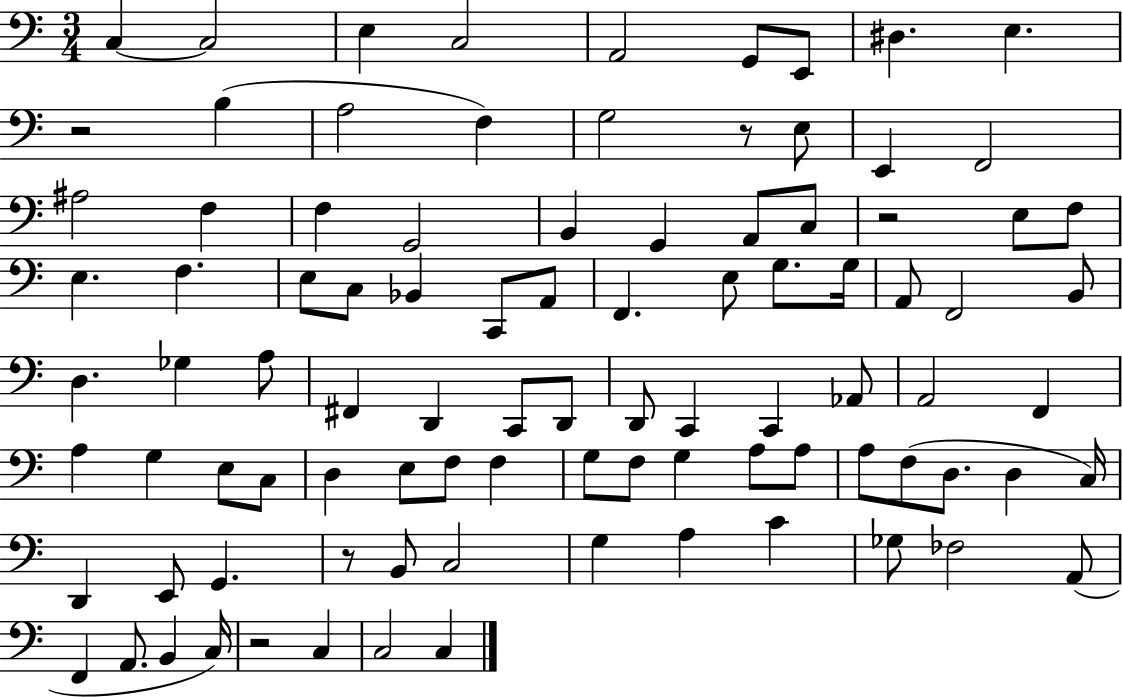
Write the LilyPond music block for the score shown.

{
  \clef bass
  \numericTimeSignature
  \time 3/4
  \key c \major
  c4~ c2 | e4 c2 | a,2 g,8 e,8 | dis4. e4. | \break r2 b4( | a2 f4) | g2 r8 e8 | e,4 f,2 | \break ais2 f4 | f4 g,2 | b,4 g,4 a,8 c8 | r2 e8 f8 | \break e4. f4. | e8 c8 bes,4 c,8 a,8 | f,4. e8 g8. g16 | a,8 f,2 b,8 | \break d4. ges4 a8 | fis,4 d,4 c,8 d,8 | d,8 c,4 c,4 aes,8 | a,2 f,4 | \break a4 g4 e8 c8 | d4 e8 f8 f4 | g8 f8 g4 a8 a8 | a8 f8( d8. d4 c16) | \break d,4 e,8 g,4. | r8 b,8 c2 | g4 a4 c'4 | ges8 fes2 a,8( | \break f,4 a,8. b,4 c16) | r2 c4 | c2 c4 | \bar "|."
}